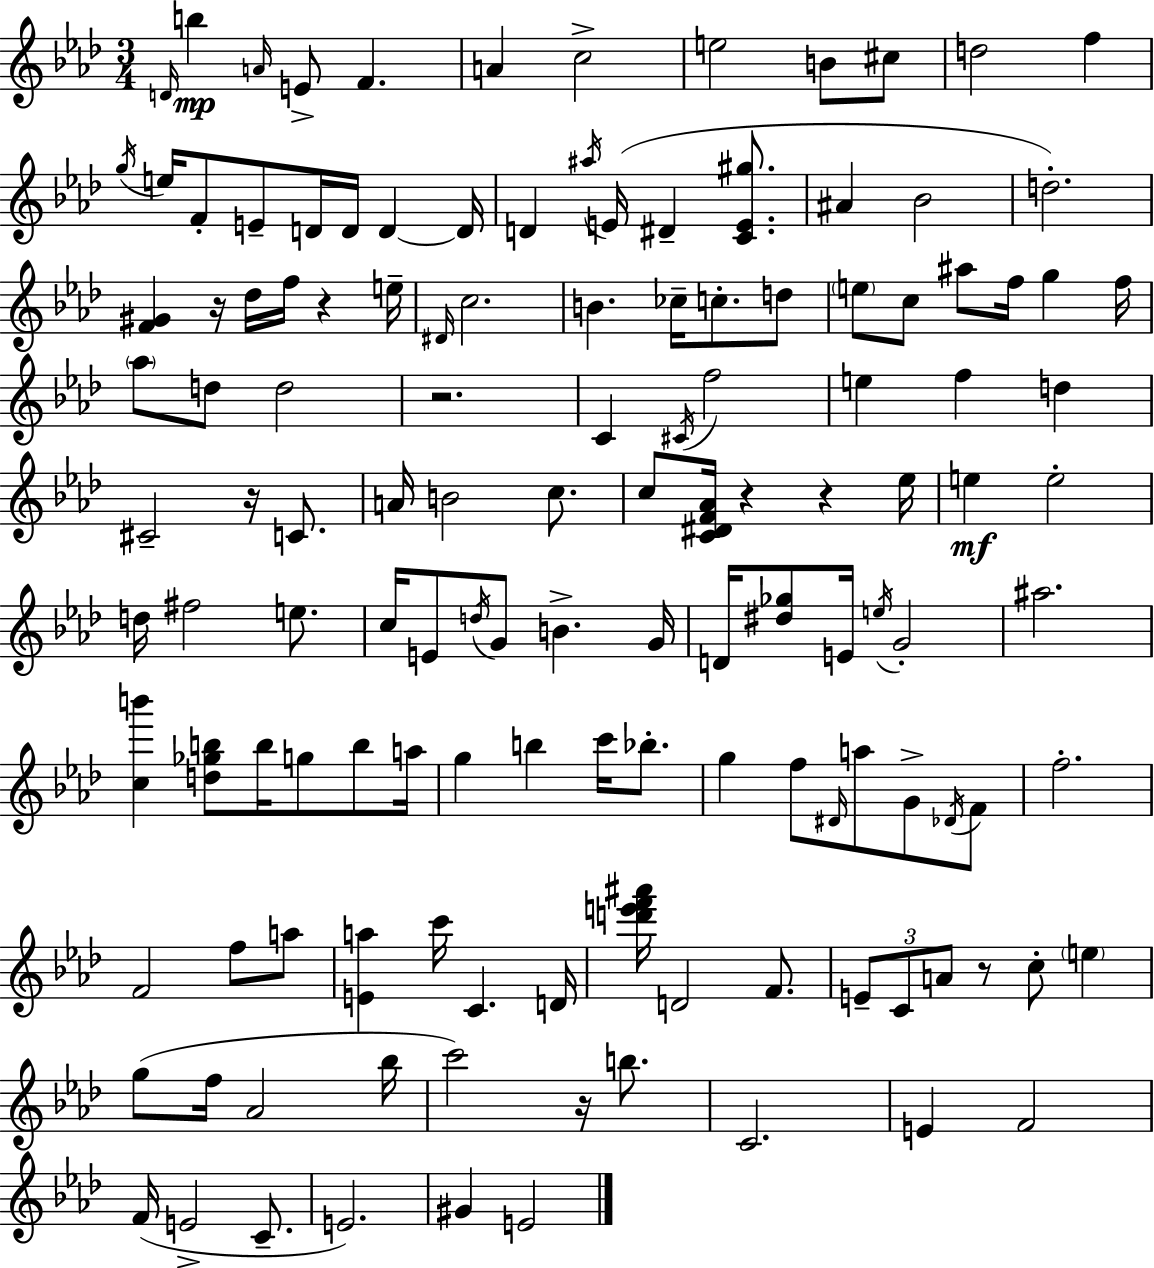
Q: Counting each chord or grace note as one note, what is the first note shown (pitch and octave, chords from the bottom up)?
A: D4